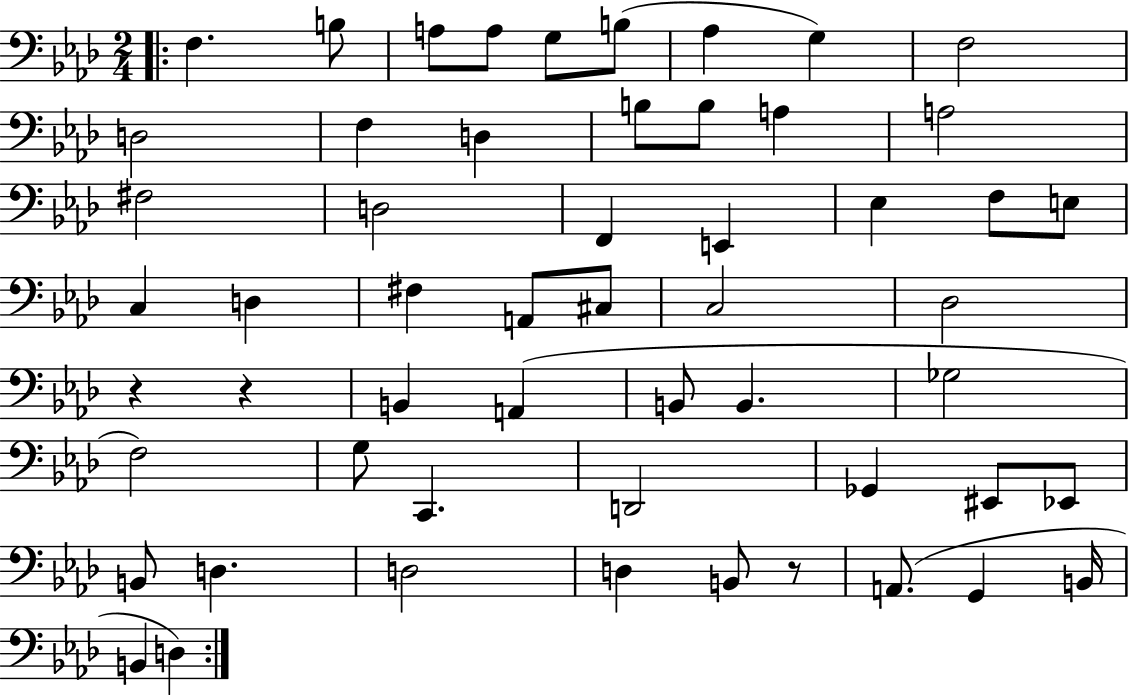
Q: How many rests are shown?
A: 3